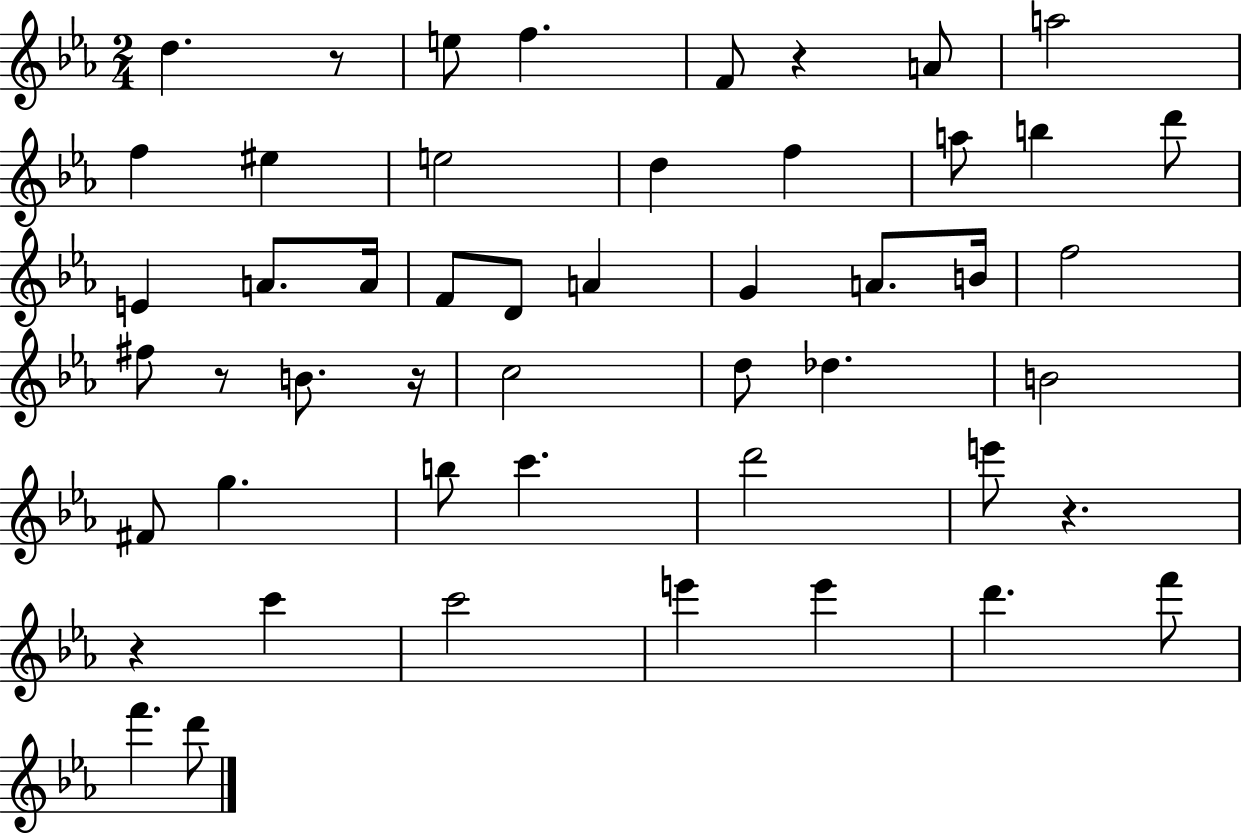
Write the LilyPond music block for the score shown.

{
  \clef treble
  \numericTimeSignature
  \time 2/4
  \key ees \major
  d''4. r8 | e''8 f''4. | f'8 r4 a'8 | a''2 | \break f''4 eis''4 | e''2 | d''4 f''4 | a''8 b''4 d'''8 | \break e'4 a'8. a'16 | f'8 d'8 a'4 | g'4 a'8. b'16 | f''2 | \break fis''8 r8 b'8. r16 | c''2 | d''8 des''4. | b'2 | \break fis'8 g''4. | b''8 c'''4. | d'''2 | e'''8 r4. | \break r4 c'''4 | c'''2 | e'''4 e'''4 | d'''4. f'''8 | \break f'''4. d'''8 | \bar "|."
}